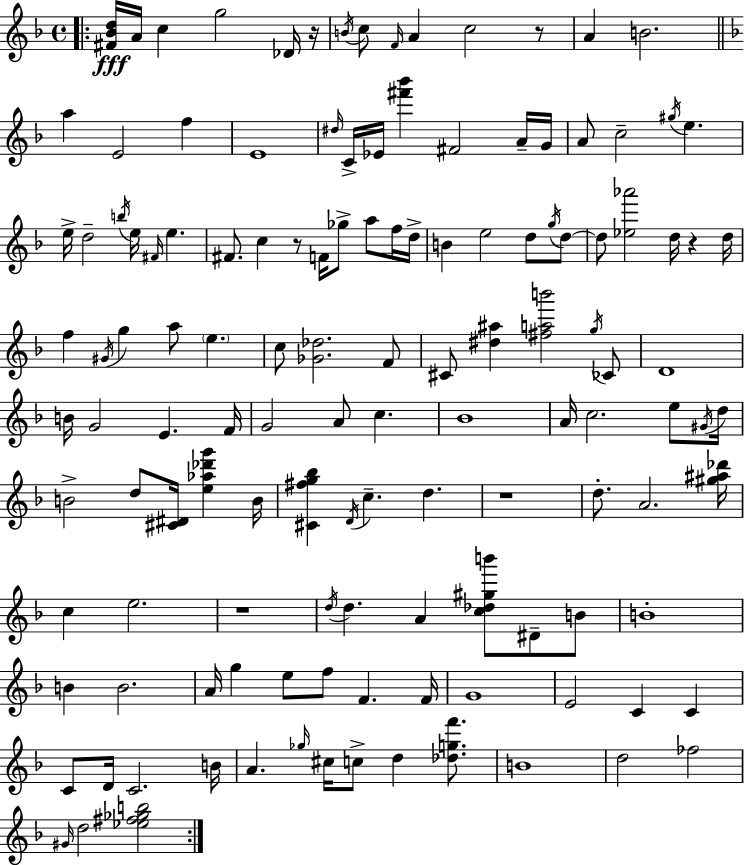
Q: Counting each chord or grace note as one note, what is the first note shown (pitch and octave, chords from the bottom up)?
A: [F#4,Bb4,D5]